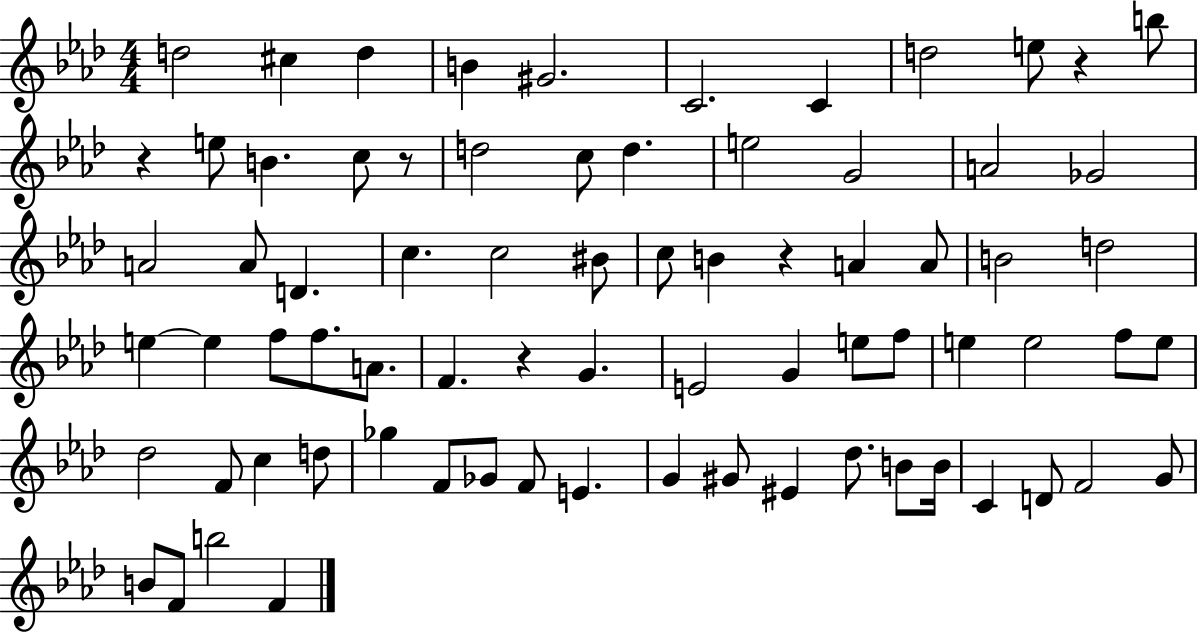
X:1
T:
M:4/4
L:1/8
K:Ab
=d4 ^c2 =d2 | =B2 ^G6 | C6 C2 | =d4 =e z2 =b |
z2 =e =B3 c z | =d4 c =d3 | =e4 G4 | =A4 _G4 |
=A4 =A =D3 | c3 c4 ^B | c =B2 z2 =A2 =A | =B4 =d4 |
=e2- =e2 f f3/2 =A3/2 | F3 z2 G3 | =E4 G2 =e f | =e2 =e4 f =e |
d4 F c2 =d | _g2 F _G F =E3 | G2 ^G ^E2 d3/2 =B =B/2 | C2 =D F4 G |
=B F =b4 F2 |]